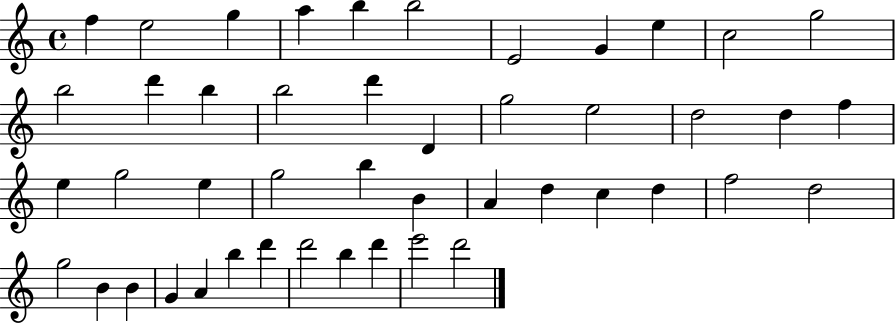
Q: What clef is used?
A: treble